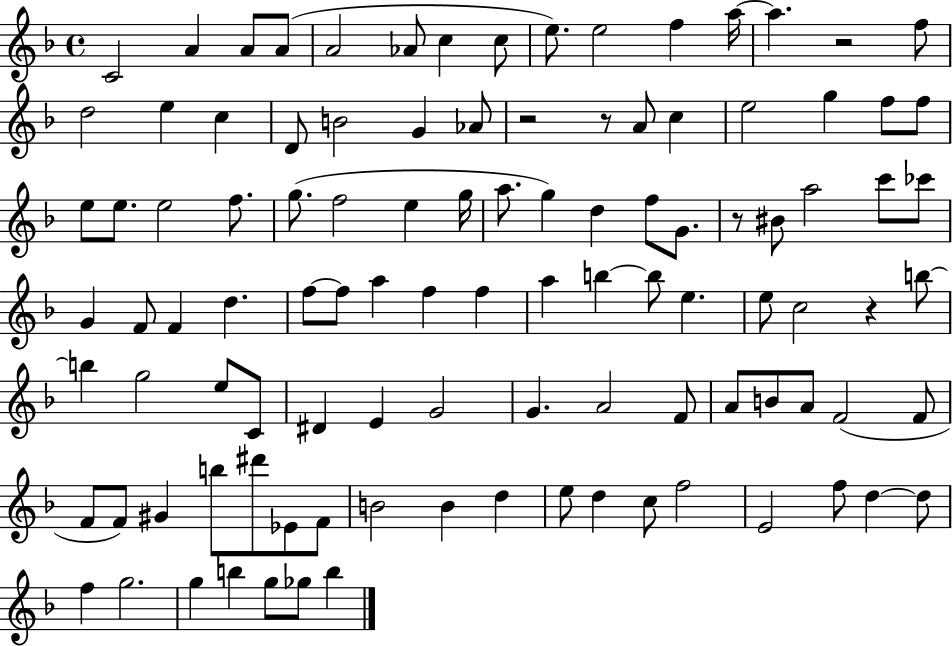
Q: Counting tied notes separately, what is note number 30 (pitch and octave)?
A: E5